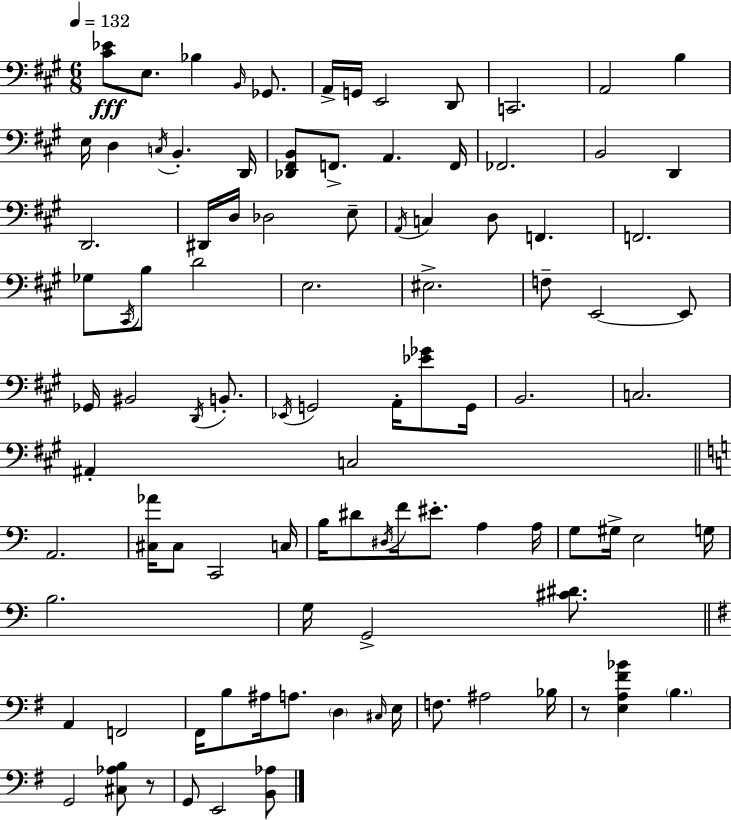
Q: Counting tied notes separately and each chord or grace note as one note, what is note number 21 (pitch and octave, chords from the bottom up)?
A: F2